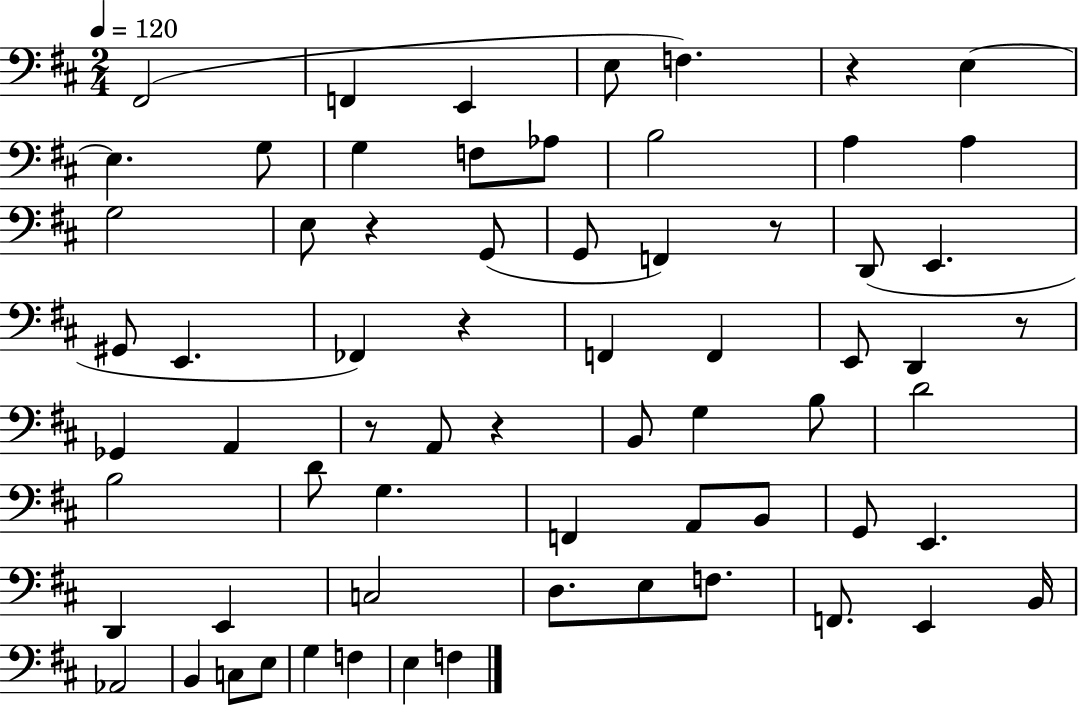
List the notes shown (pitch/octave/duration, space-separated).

F#2/h F2/q E2/q E3/e F3/q. R/q E3/q E3/q. G3/e G3/q F3/e Ab3/e B3/h A3/q A3/q G3/h E3/e R/q G2/e G2/e F2/q R/e D2/e E2/q. G#2/e E2/q. Fb2/q R/q F2/q F2/q E2/e D2/q R/e Gb2/q A2/q R/e A2/e R/q B2/e G3/q B3/e D4/h B3/h D4/e G3/q. F2/q A2/e B2/e G2/e E2/q. D2/q E2/q C3/h D3/e. E3/e F3/e. F2/e. E2/q B2/s Ab2/h B2/q C3/e E3/e G3/q F3/q E3/q F3/q